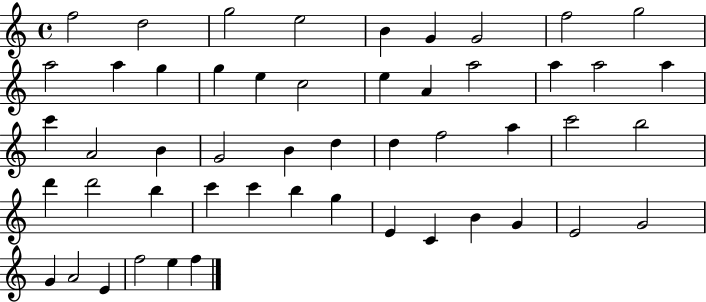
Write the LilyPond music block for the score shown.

{
  \clef treble
  \time 4/4
  \defaultTimeSignature
  \key c \major
  f''2 d''2 | g''2 e''2 | b'4 g'4 g'2 | f''2 g''2 | \break a''2 a''4 g''4 | g''4 e''4 c''2 | e''4 a'4 a''2 | a''4 a''2 a''4 | \break c'''4 a'2 b'4 | g'2 b'4 d''4 | d''4 f''2 a''4 | c'''2 b''2 | \break d'''4 d'''2 b''4 | c'''4 c'''4 b''4 g''4 | e'4 c'4 b'4 g'4 | e'2 g'2 | \break g'4 a'2 e'4 | f''2 e''4 f''4 | \bar "|."
}